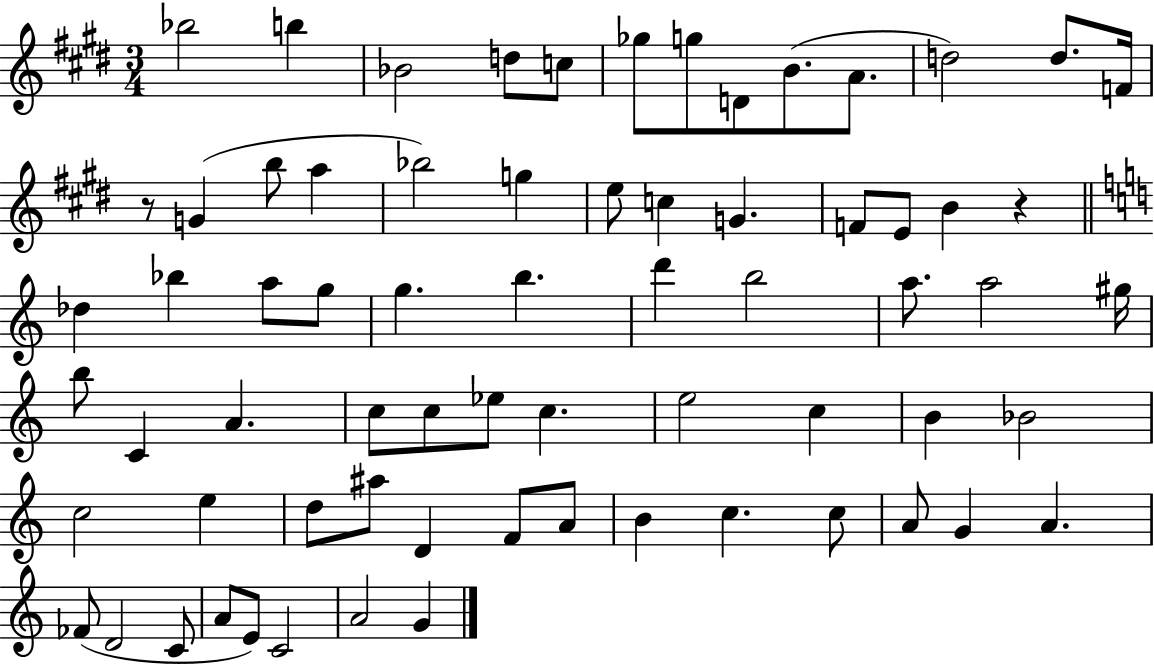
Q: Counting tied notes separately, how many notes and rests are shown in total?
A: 69